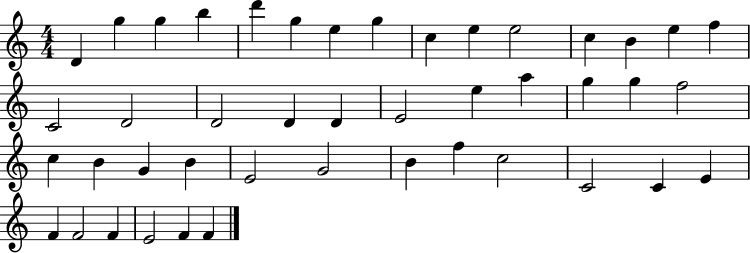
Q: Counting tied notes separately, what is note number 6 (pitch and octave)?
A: G5